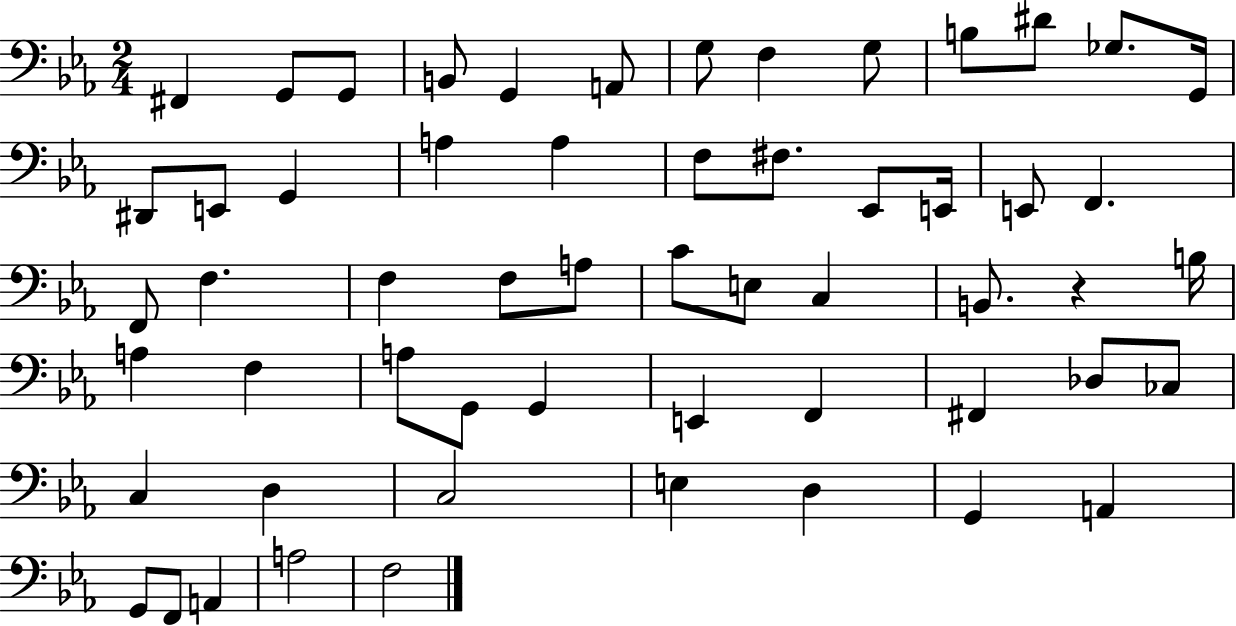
F#2/q G2/e G2/e B2/e G2/q A2/e G3/e F3/q G3/e B3/e D#4/e Gb3/e. G2/s D#2/e E2/e G2/q A3/q A3/q F3/e F#3/e. Eb2/e E2/s E2/e F2/q. F2/e F3/q. F3/q F3/e A3/e C4/e E3/e C3/q B2/e. R/q B3/s A3/q F3/q A3/e G2/e G2/q E2/q F2/q F#2/q Db3/e Cb3/e C3/q D3/q C3/h E3/q D3/q G2/q A2/q G2/e F2/e A2/q A3/h F3/h